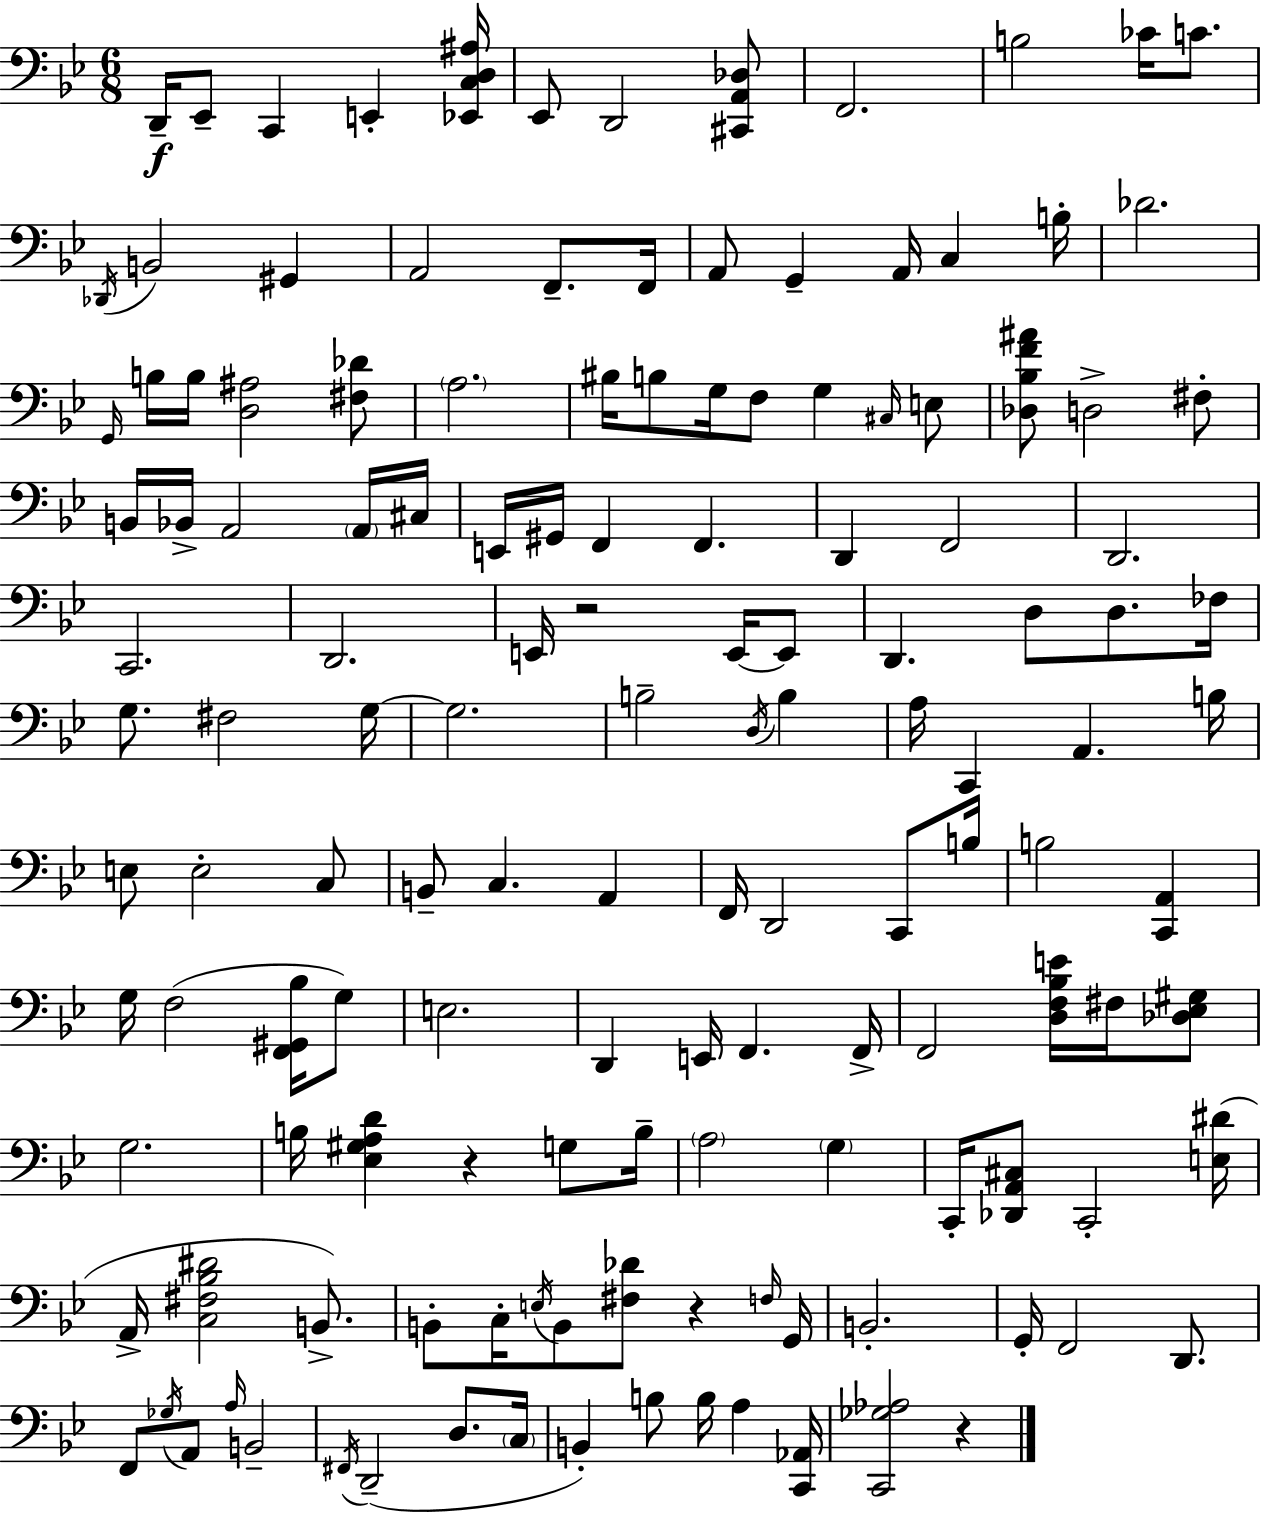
D2/s Eb2/e C2/q E2/q [Eb2,C3,D3,A#3]/s Eb2/e D2/h [C#2,A2,Db3]/e F2/h. B3/h Cb4/s C4/e. {Db2/s} B2/h G#2/q A2/h F2/e. F2/s A2/e G2/q A2/s C3/q B3/s Db4/h. {G2/s} B3/s B3/s [D3,A#3]/h [F#3,Db4]/e A3/h. B#3/s B3/e G3/s F3/e G3/q {C#3/s} E3/e [Db3,Bb3,F4,A#4]/e D3/h F#3/e B2/s Bb2/s A2/h A2/s C#3/s E2/s G#2/s F2/q F2/q. D2/q F2/h D2/h. C2/h. D2/h. E2/s R/h E2/s E2/e D2/q. D3/e D3/e. Fb3/s G3/e. F#3/h G3/s G3/h. B3/h {D3/s} B3/q A3/s C2/q A2/q. B3/s E3/e E3/h C3/e B2/e C3/q. A2/q F2/s D2/h C2/e B3/s B3/h [C2,A2]/q G3/s F3/h [F2,G#2,Bb3]/s G3/e E3/h. D2/q E2/s F2/q. F2/s F2/h [D3,F3,Bb3,E4]/s F#3/s [Db3,Eb3,G#3]/e G3/h. B3/s [Eb3,G#3,A3,D4]/q R/q G3/e B3/s A3/h G3/q C2/s [Db2,A2,C#3]/e C2/h [E3,D#4]/s A2/s [C3,F#3,Bb3,D#4]/h B2/e. B2/e C3/s {E3/s} B2/e [F#3,Db4]/e R/q {F3/s} G2/s B2/h. G2/s F2/h D2/e. F2/e {Gb3/s} A2/e {A3/s} B2/h {F#2/s} D2/h D3/e. C3/s B2/q B3/e B3/s A3/q [C2,Ab2]/s [C2,Gb3,Ab3]/h R/q